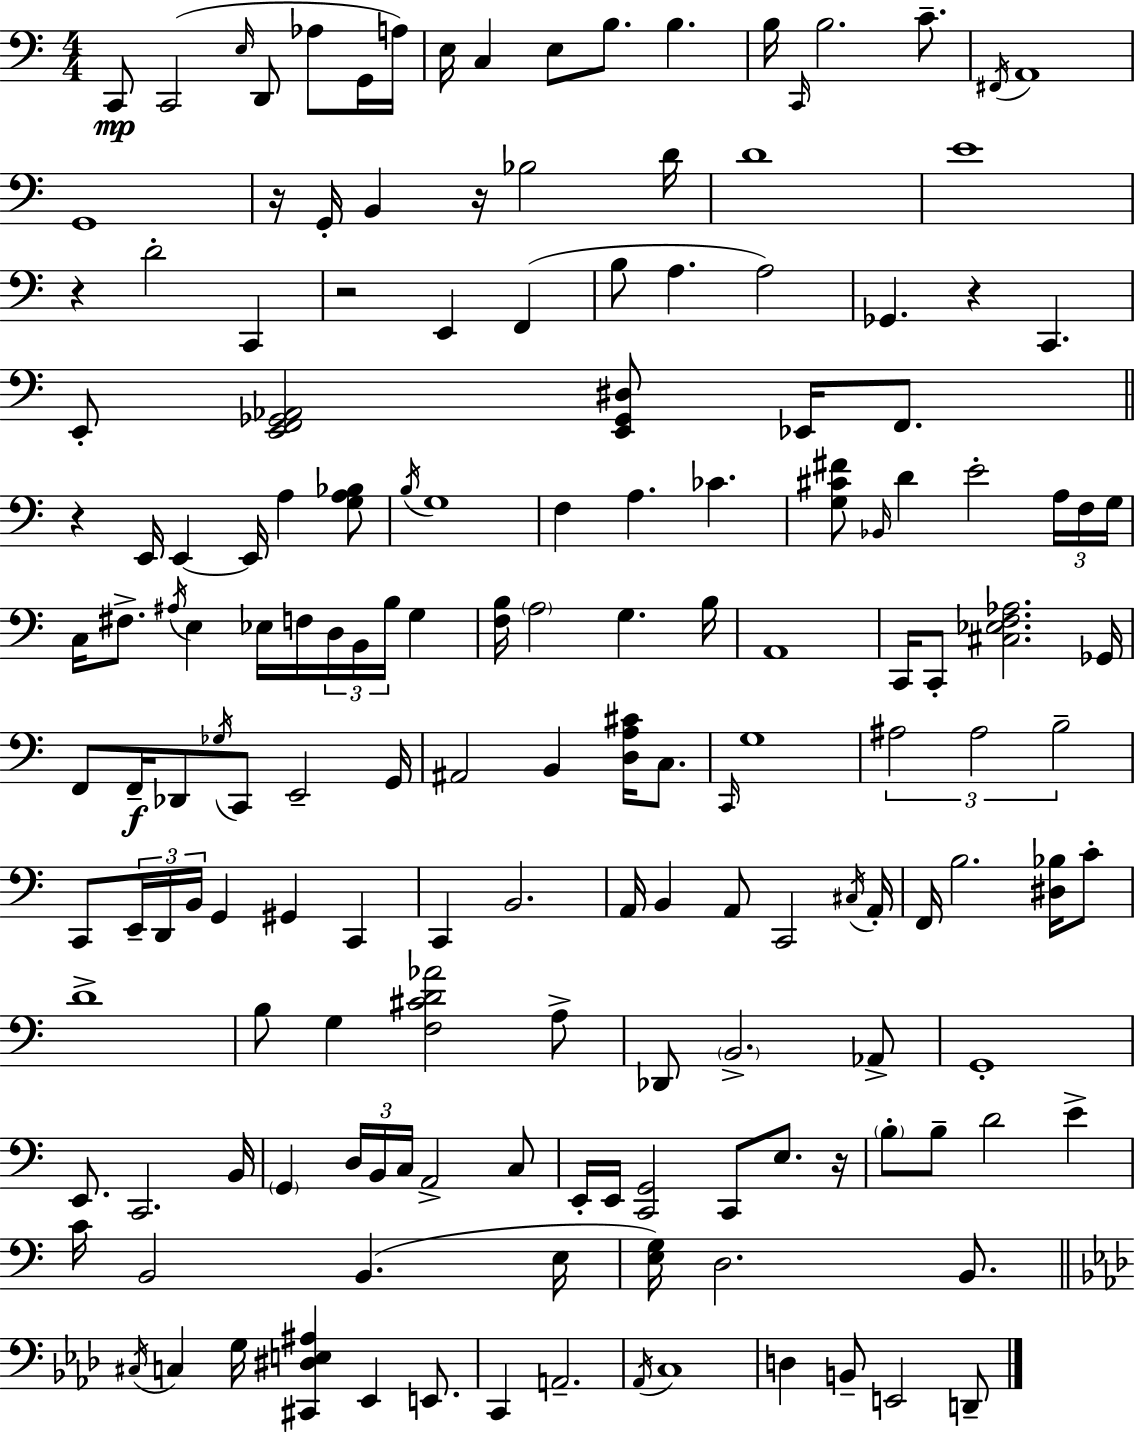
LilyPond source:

{
  \clef bass
  \numericTimeSignature
  \time 4/4
  \key a \minor
  c,8\mp c,2( \grace { e16 } d,8 aes8 g,16 a16) | e16 c4 e8 b8. b4. | b16 \grace { c,16 } b2. c'8.-- | \acciaccatura { fis,16 } a,1 | \break g,1 | r16 g,16-. b,4 r16 bes2 d'16 | d'1 | e'1 | \break r4 d'2-. c,4 | r2 e,4 f,4( | b8 a4. a2) | ges,4. r4 c,4. | \break e,8-. <e, f, ges, aes,>2 <e, ges, dis>8 ees,16 f,8. | \bar "||" \break \key c \major r4 e,16 e,4~ e,16 a4 <g a bes>8 | \acciaccatura { b16 } g1 | f4 a4. ces'4. | <g cis' fis'>8 \grace { bes,16 } d'4 e'2-. \tuplet 3/2 { a16 f16 g16 } | \break c16 fis8.-> \acciaccatura { ais16 } e4 ees16 f16 \tuplet 3/2 { d16 b,16 b16 } g4 | <f b>16 \parenthesize a2 g4. b16 | a,1 | c,16 c,8-. <cis ees f aes>2. ges,16 | \break f,8 f,16--\f des,8 \acciaccatura { ges16 } c,8 e,2-- g,16 | ais,2 b,4 <d a cis'>16 c8. | \grace { c,16 } g1 | \tuplet 3/2 { ais2 ais2 b2-- } | \break c,8 \tuplet 3/2 { e,16-- d,16 b,16 } g,4 gis,4 c,4 | c,4 b,2. | a,16 b,4 a,8 c,2 \acciaccatura { cis16 } a,16-. | f,16 b2. <dis bes>16 c'8-. | \break d'1-> | b8 g4 <f cis' d' aes'>2 a8-> | des,8 \parenthesize b,2.-> aes,8-> | g,1-. | \break e,8. c,2. b,16 | \parenthesize g,4 \tuplet 3/2 { d16 b,16 c16 } a,2-> c8 | e,16-. e,16 <c, g,>2 c,8 e8. r16 | \parenthesize b8-. b8-- d'2 e'4-> | \break c'16 b,2 b,4.( e16 | <e g>16) d2. b,8. | \bar "||" \break \key aes \major \acciaccatura { cis16 } c4 g16 <cis, dis e ais>4 ees,4 e,8. | c,4 a,2.-- | \acciaccatura { aes,16 } c1 | d4 b,8-- e,2 d,8-- | \break \bar "|."
}